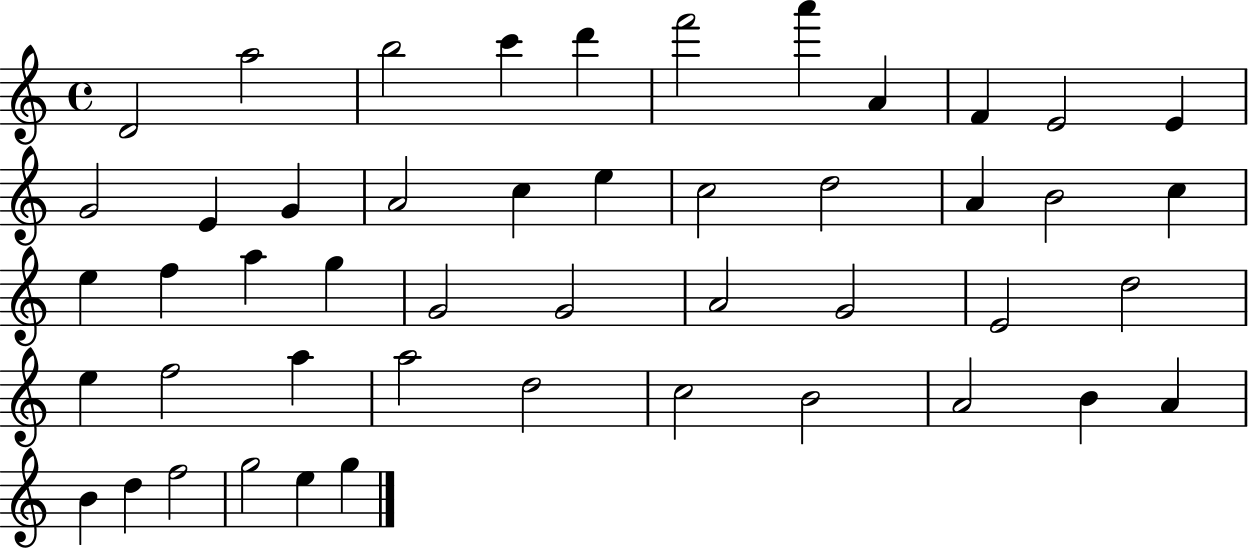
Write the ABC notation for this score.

X:1
T:
M:C
L:1/8
K:C
D4 a4 | b4 c'2 d'2 | f'4 a'2 A2 | F2 E4 E2 |
G4 E2 G2 | A4 c2 e2 | c4 d4 | A2 B4 c2 |
e2 f2 a2 g2 | G4 G4 | A4 G4 | E4 d4 |
e2 f4 a2 | a4 d4 | c4 B4 | A4 B2 A2 |
B2 d2 f4 | g4 e2 g2 |]